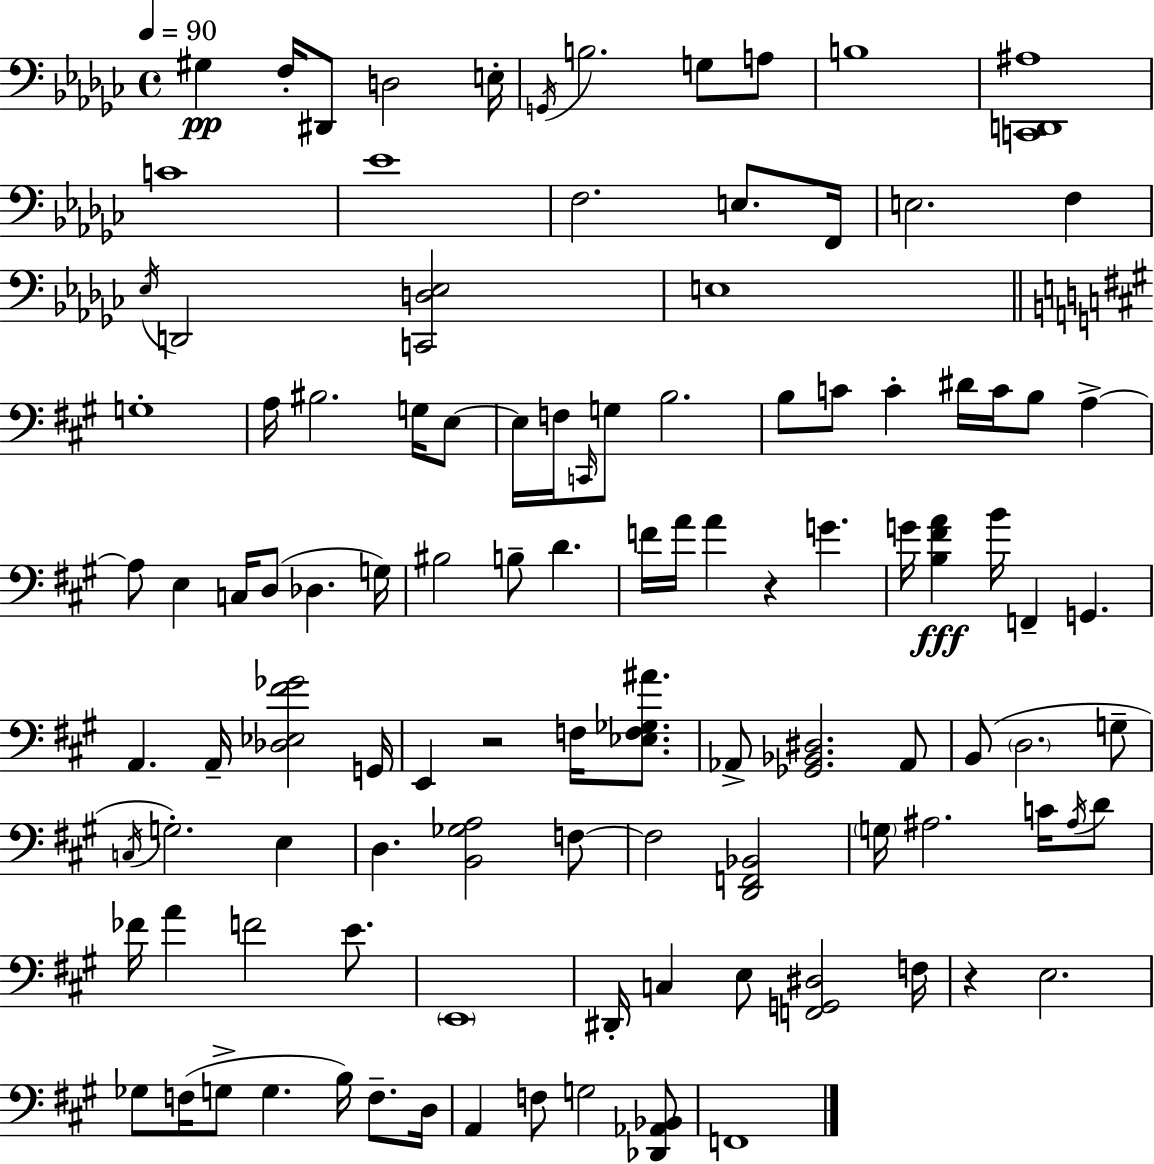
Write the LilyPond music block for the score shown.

{
  \clef bass
  \time 4/4
  \defaultTimeSignature
  \key ees \minor
  \tempo 4 = 90
  gis4\pp f16-. dis,8 d2 e16-. | \acciaccatura { g,16 } b2. g8 a8 | b1 | <c, d, ais>1 | \break c'1 | ees'1 | f2. e8. f,16 | e2. f4 | \break \acciaccatura { ees16 } d,2 <c, d ees>2 | e1 | \bar "||" \break \key a \major g1-. | a16 bis2. g16 e8~ | e16 f16 \grace { c,16 } g8 b2. | b8 c'8 c'4-. dis'16 c'16 b8 a4->~ | \break a8 e4 c16 d8( des4. g16) | bis2 b8-- d'4. | f'16 a'16 a'4 r4 g'4. | g'16 <b fis' a'>4\fff b'16 f,4-- g,4. | \break a,4. a,16-- <des ees fis' ges'>2 g,16 | e,4 r2 f16 <ees f ges ais'>8. | aes,8-> <ges, bes, dis>2. aes,8 | b,8( \parenthesize d2. g8-- | \break \acciaccatura { c16 } g2.-.) e4 | d4. <b, ges a>2 f8~ | f2 <d, f, bes,>2 | \parenthesize g16 ais2. c'16 \acciaccatura { ais16 } d'8 | \break fes'16 a'4 f'2 e'8. | \parenthesize e,1 | dis,16-. c4 e8 <f, g, dis>2 f16 | r4 e2. | \break ges8 f16( g8-> g4. b16) f8.-- d16 | a,4 f8 g2 <des, aes, bes,>8 | f,1 | \bar "|."
}